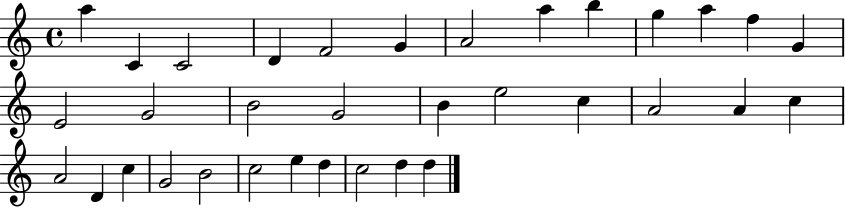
{
  \clef treble
  \time 4/4
  \defaultTimeSignature
  \key c \major
  a''4 c'4 c'2 | d'4 f'2 g'4 | a'2 a''4 b''4 | g''4 a''4 f''4 g'4 | \break e'2 g'2 | b'2 g'2 | b'4 e''2 c''4 | a'2 a'4 c''4 | \break a'2 d'4 c''4 | g'2 b'2 | c''2 e''4 d''4 | c''2 d''4 d''4 | \break \bar "|."
}